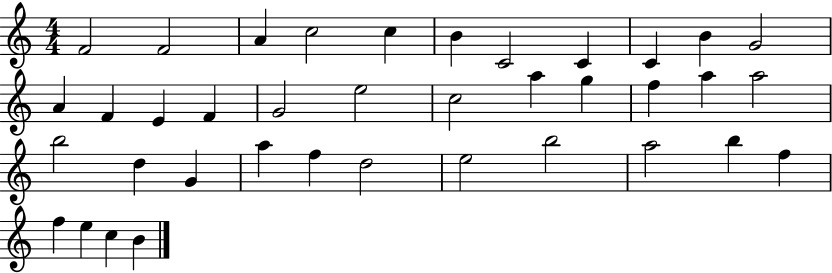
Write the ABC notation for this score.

X:1
T:
M:4/4
L:1/8
K:C
F4 F4 | A2 c4 c2 | B2 C4 C2 | C2 B2 G4 |
A2 F2 E2 F2 | G4 e4 | c4 a2 g2 | f2 a2 a4 |
b4 d2 G2 | a2 f2 d4 | e4 b4 | a4 b2 f2 |
f2 e2 c2 B2 |]